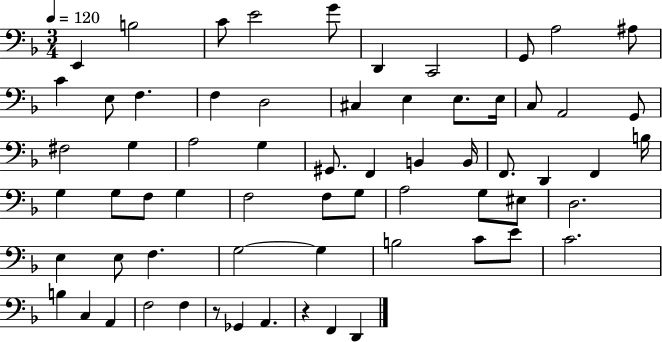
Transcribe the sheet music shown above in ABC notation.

X:1
T:
M:3/4
L:1/8
Q:1/4=120
K:F clef=bass
E,,2 =B,4 | C E4 G | D,,2 C,,4 | G,, A,4 ^A, |
C2 E, F,3 | F,2 D,4 | ^C,2 E,2 E,3/2 E,/2 | C, A,,4 G,, |
^F,4 G,2 | A,4 G,2 | ^G,,3/2 F,,2 =B,,2 =B,,/2 | F,,3/2 D,,2 F,,2 =B,/2 |
G,2 G, F, G,2 | F,4 F, G, | A,4 G, ^E, | D,6 |
E,2 E, F,3 | G,4- G,2 | =B,4 C E | C6 |
=B,2 C,2 A,,2 | F,4 F,2 | z _G,,2 A,,3 | z2 F,,2 D,,2 |]